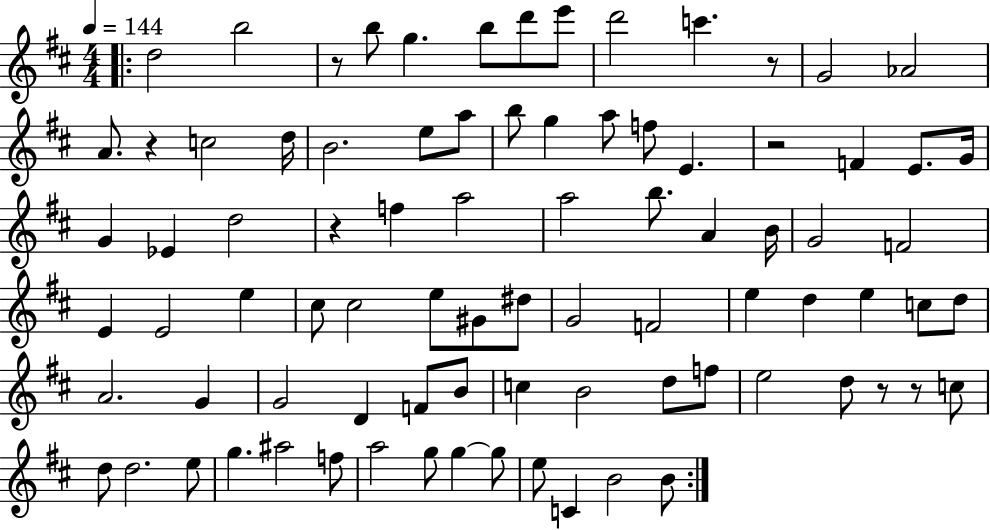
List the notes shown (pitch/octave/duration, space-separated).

D5/h B5/h R/e B5/e G5/q. B5/e D6/e E6/e D6/h C6/q. R/e G4/h Ab4/h A4/e. R/q C5/h D5/s B4/h. E5/e A5/e B5/e G5/q A5/e F5/e E4/q. R/h F4/q E4/e. G4/s G4/q Eb4/q D5/h R/q F5/q A5/h A5/h B5/e. A4/q B4/s G4/h F4/h E4/q E4/h E5/q C#5/e C#5/h E5/e G#4/e D#5/e G4/h F4/h E5/q D5/q E5/q C5/e D5/e A4/h. G4/q G4/h D4/q F4/e B4/e C5/q B4/h D5/e F5/e E5/h D5/e R/e R/e C5/e D5/e D5/h. E5/e G5/q. A#5/h F5/e A5/h G5/e G5/q G5/e E5/e C4/q B4/h B4/e